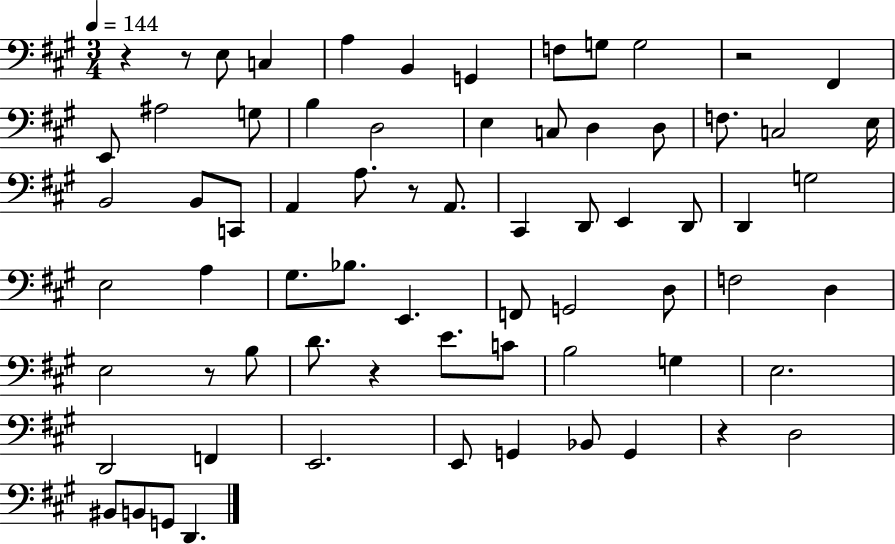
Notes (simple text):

R/q R/e E3/e C3/q A3/q B2/q G2/q F3/e G3/e G3/h R/h F#2/q E2/e A#3/h G3/e B3/q D3/h E3/q C3/e D3/q D3/e F3/e. C3/h E3/s B2/h B2/e C2/e A2/q A3/e. R/e A2/e. C#2/q D2/e E2/q D2/e D2/q G3/h E3/h A3/q G#3/e. Bb3/e. E2/q. F2/e G2/h D3/e F3/h D3/q E3/h R/e B3/e D4/e. R/q E4/e. C4/e B3/h G3/q E3/h. D2/h F2/q E2/h. E2/e G2/q Bb2/e G2/q R/q D3/h B#2/e B2/e G2/e D2/q.